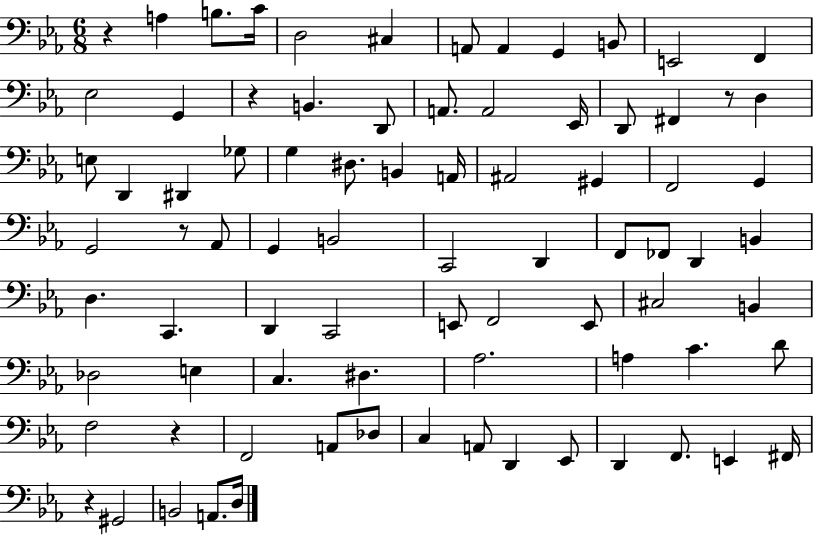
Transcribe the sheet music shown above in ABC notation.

X:1
T:
M:6/8
L:1/8
K:Eb clef=bass
z2 =A,2 =B,3/2 C/2 | D,4 ^C,2 | =A,, =A,,2 G,,2 =B,, | =E,,4 F,,2 |
E,4 G,,2 | z2 =B,,3 D,, | =A,,3/2 =A,,4 E,,/2 | D,, ^F,,2 z D,2 |
=E, D,,2 ^D,,2 _G, | G,2 ^D,3/2 =B,,2 =A,,/2 | ^A,,4 ^G,,2 | F,,4 G,,2 |
G,,4 z A,, | G,,2 =B,,4 | C,,4 D,,2 | F,, _F,, D,,2 =B,,2 |
D,3 C,,3 | D,,2 C,,4 | =E,, F,,4 =E,, | ^C,4 =B,,2 |
_D,4 =E,2 | C,3 ^D,3 | A,6 | =A,2 C3 D |
F,4 z2 | F,,4 =A,, _D, | C,2 =A,, D,,2 E,, | D,,2 F,,3/2 =E,,2 ^F,,/2 |
z2 ^G,,4 | =B,,4 =A,,3/2 D,/2 |]